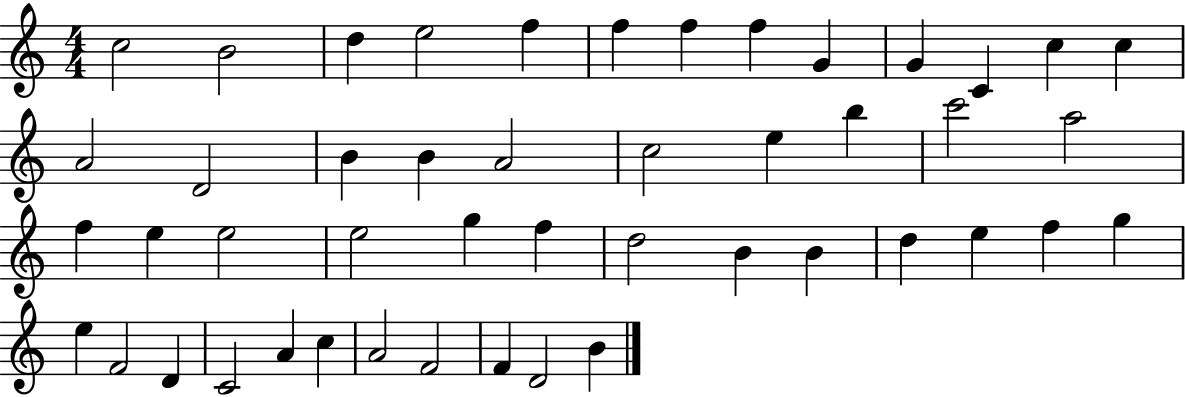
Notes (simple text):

C5/h B4/h D5/q E5/h F5/q F5/q F5/q F5/q G4/q G4/q C4/q C5/q C5/q A4/h D4/h B4/q B4/q A4/h C5/h E5/q B5/q C6/h A5/h F5/q E5/q E5/h E5/h G5/q F5/q D5/h B4/q B4/q D5/q E5/q F5/q G5/q E5/q F4/h D4/q C4/h A4/q C5/q A4/h F4/h F4/q D4/h B4/q